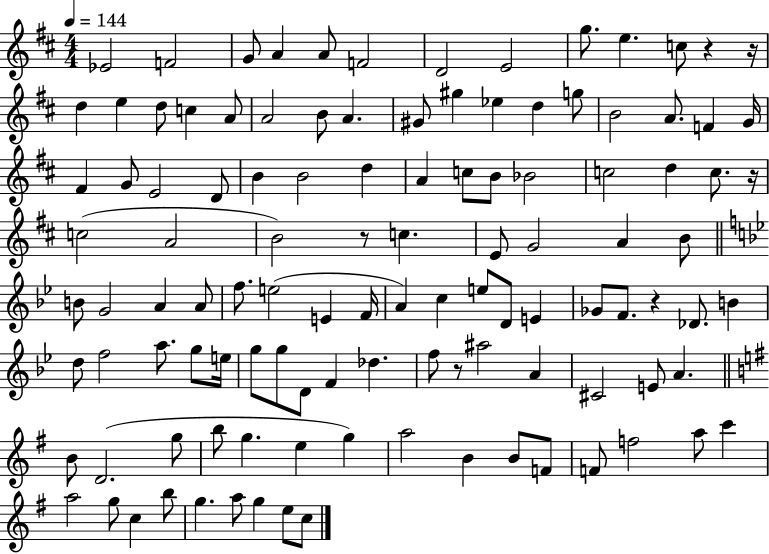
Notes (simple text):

Eb4/h F4/h G4/e A4/q A4/e F4/h D4/h E4/h G5/e. E5/q. C5/e R/q R/s D5/q E5/q D5/e C5/q A4/e A4/h B4/e A4/q. G#4/e G#5/q Eb5/q D5/q G5/e B4/h A4/e. F4/q G4/s F#4/q G4/e E4/h D4/e B4/q B4/h D5/q A4/q C5/e B4/e Bb4/h C5/h D5/q C5/e. R/s C5/h A4/h B4/h R/e C5/q. E4/e G4/h A4/q B4/e B4/e G4/h A4/q A4/e F5/e. E5/h E4/q F4/s A4/q C5/q E5/e D4/e E4/q Gb4/e F4/e. R/q Db4/e. B4/q D5/e F5/h A5/e. G5/e E5/s G5/e G5/e D4/e F4/q Db5/q. F5/e R/e A#5/h A4/q C#4/h E4/e A4/q. B4/e D4/h. G5/e B5/e G5/q. E5/q G5/q A5/h B4/q B4/e F4/e F4/e F5/h A5/e C6/q A5/h G5/e C5/q B5/e G5/q. A5/e G5/q E5/e C5/e